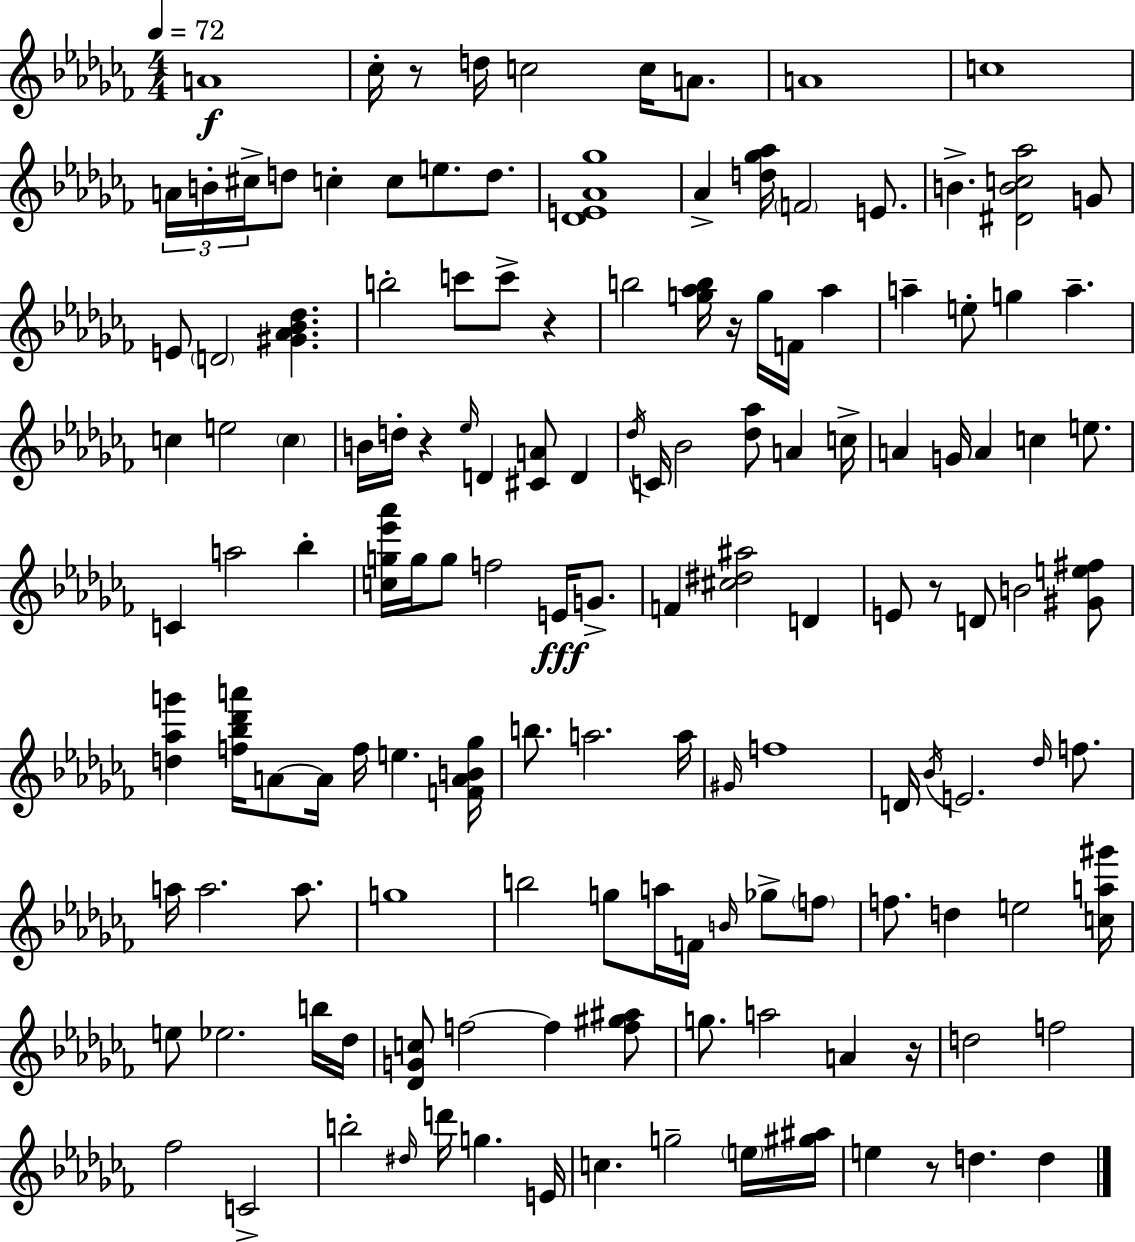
A4/w Cb5/s R/e D5/s C5/h C5/s A4/e. A4/w C5/w 3(A4/s B4/s C#5/s) D5/e C5/q C5/e E5/e. D5/e. [Db4,E4,Ab4,Gb5]/w Ab4/q [D5,Gb5,Ab5]/s F4/h E4/e. B4/q. [D#4,B4,C5,Ab5]/h G4/e E4/e D4/h [G#4,Ab4,Bb4,Db5]/q. B5/h C6/e C6/e R/q B5/h [G5,Ab5,B5]/s R/s G5/s F4/s Ab5/q A5/q E5/e G5/q A5/q. C5/q E5/h C5/q B4/s D5/s R/q {Eb5/s} D4/q [C#4,A4]/e D4/q {Db5/s} C4/s Bb4/h [Db5,Ab5]/e A4/q C5/s A4/q G4/s A4/q C5/q E5/e. C4/q A5/h Bb5/q [C5,G5,Eb6,Ab6]/s G5/s G5/e F5/h E4/s G4/e. F4/q [C#5,D#5,A#5]/h D4/q E4/e R/e D4/e B4/h [G#4,E5,F#5]/e [D5,Ab5,G6]/q [F5,Bb5,Db6,A6]/s A4/e A4/s F5/s E5/q. [F4,A4,B4,Gb5]/s B5/e. A5/h. A5/s {G#4/s} F5/w D4/s {Bb4/s} E4/h. {Db5/s} F5/e. A5/s A5/h. A5/e. G5/w B5/h G5/e A5/s F4/s {B4/s} Gb5/e F5/e F5/e. D5/q E5/h [C5,A5,G#6]/s E5/e Eb5/h. B5/s Db5/s [Db4,G4,C5]/e F5/h F5/q [F5,G#5,A#5]/e G5/e. A5/h A4/q R/s D5/h F5/h Fb5/h C4/h B5/h {D#5/s} D6/s G5/q. E4/s C5/q. G5/h E5/s [G#5,A#5]/s E5/q R/e D5/q. D5/q